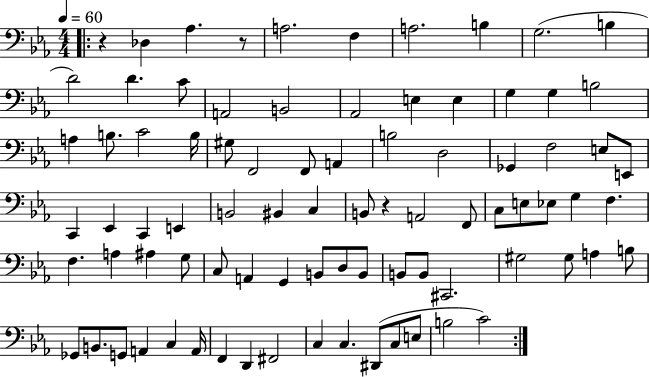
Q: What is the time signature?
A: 4/4